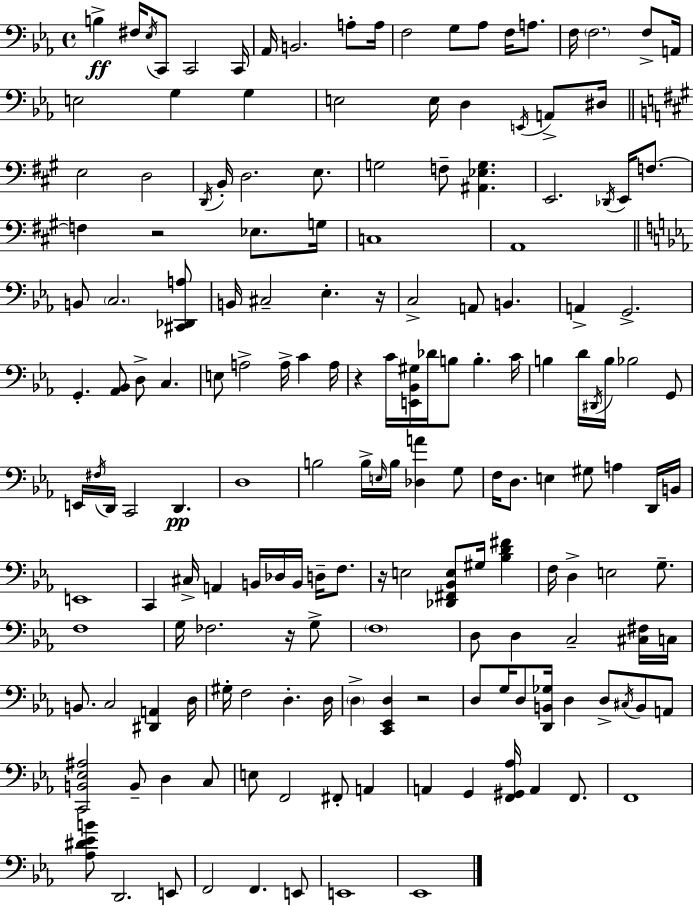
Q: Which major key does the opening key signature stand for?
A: Eb major